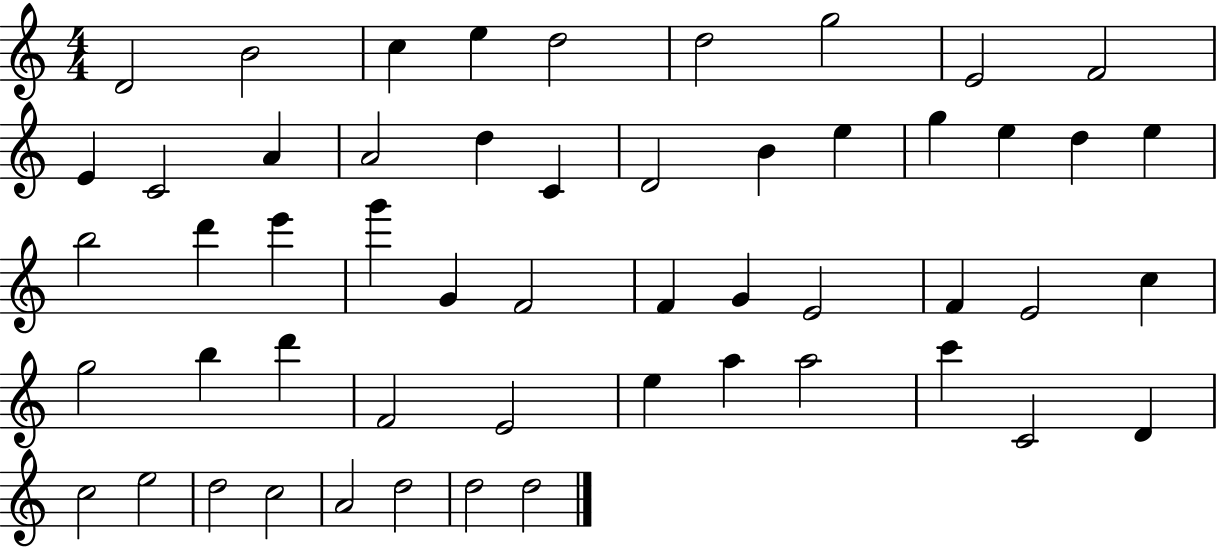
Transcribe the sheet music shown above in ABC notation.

X:1
T:
M:4/4
L:1/8
K:C
D4 B4 | c2 e2 d4 | d4 g4 | E4 F4 |
E2 C4 A2 | A4 d2 C2 | D4 B2 e2 | g2 e2 d2 e2 |
b4 d'2 e'2 | g'2 G2 F4 | F2 G2 E4 | F2 E4 c2 |
g4 b2 d'2 | F4 E4 | e2 a2 a4 | c'2 C4 D2 |
c4 e4 | d4 c4 | A4 d4 | d4 d4 |]